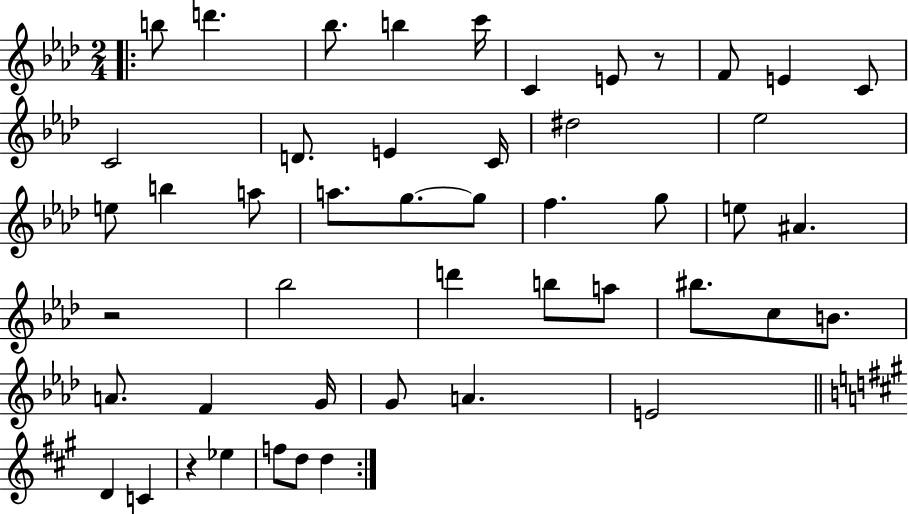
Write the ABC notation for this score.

X:1
T:
M:2/4
L:1/8
K:Ab
|: =b =d'3 | b3/2 =b2 c'/2 | C2 =E z | F =E2 C |
C4 | =D3/2 =E2 C/2 | ^d4 | e4 |
=e =b2 =a | =a3/2 g3/2- g | f3 g | =e ^A3 |
z4 | b4 | =d'2 =b =a | ^b3/2 c =B3/2 |
=A3/2 F2 G/2 | G =A3 | =E4 ||
K:A
D2 =C2 | z2 _e2 | =f d d2 :|